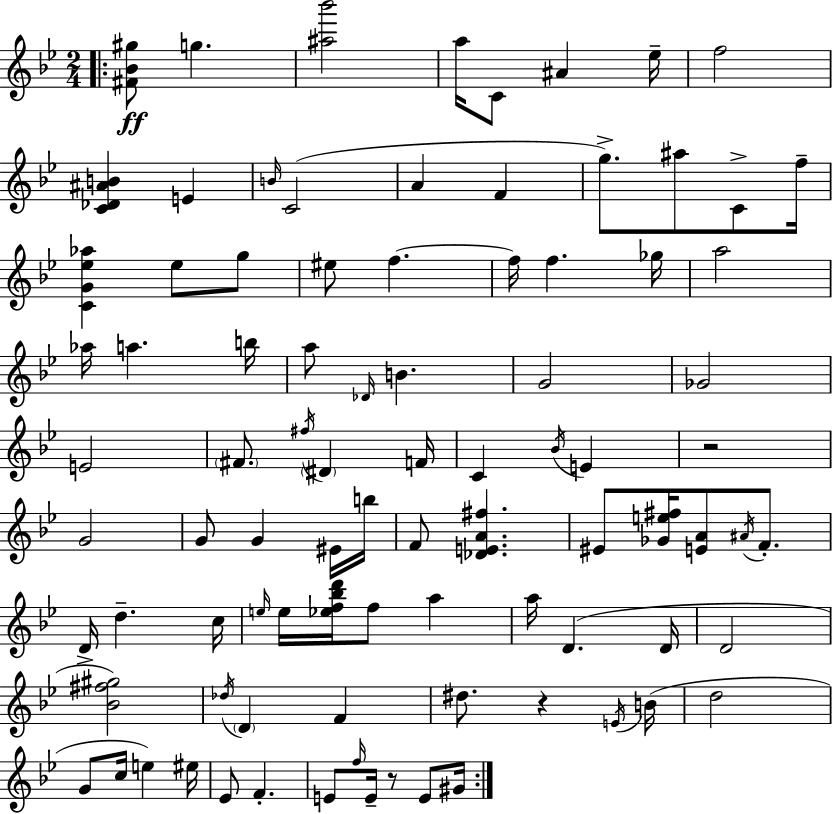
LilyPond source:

{
  \clef treble
  \numericTimeSignature
  \time 2/4
  \key bes \major
  \repeat volta 2 { \bar ".|:" <fis' bes' gis''>8\ff g''4. | <ais'' bes'''>2 | a''16 c'8 ais'4 ees''16-- | f''2 | \break <c' des' ais' b'>4 e'4 | \grace { b'16 }( c'2 | a'4 f'4 | g''8.->) ais''8 c'8-> f''16-- | \break <c' g' ees'' aes''>4 ees''8 g''8 | eis''8 f''4.~ | f''16 f''4. ges''16 | a''2 | \break aes''16 a''4. b''16 | a''8 \grace { des'16 } b'4. | g'2 | ges'2 | \break e'2 | \parenthesize fis'8. \acciaccatura { fis''16 } \parenthesize dis'4 f'16 | c'4 \acciaccatura { bes'16 } e'4 | r2 | \break g'2 | g'8 g'4 eis'16 b''16 | f'8 <des' e' a' fis''>4. | eis'8 <ges' e'' fis''>16 <e' a'>8 \acciaccatura { ais'16 } f'8.-. | \break d'16-> d''4.-- c''16 | \grace { e''16 } e''16 <ees'' f'' bes'' d'''>16 f''8 a''4 | a''16 d'4.( d'16 | d'2 | \break <bes' fis'' gis''>2) | \acciaccatura { des''16 } \parenthesize d'4 f'4 | dis''8. r4 \acciaccatura { e'16 } b'16( | d''2 | \break g'8 c''16 e''4) eis''16 | ees'8 f'4.-. | e'8 \grace { f''16 } e'16-- r8 e'8 gis'16 | }
}